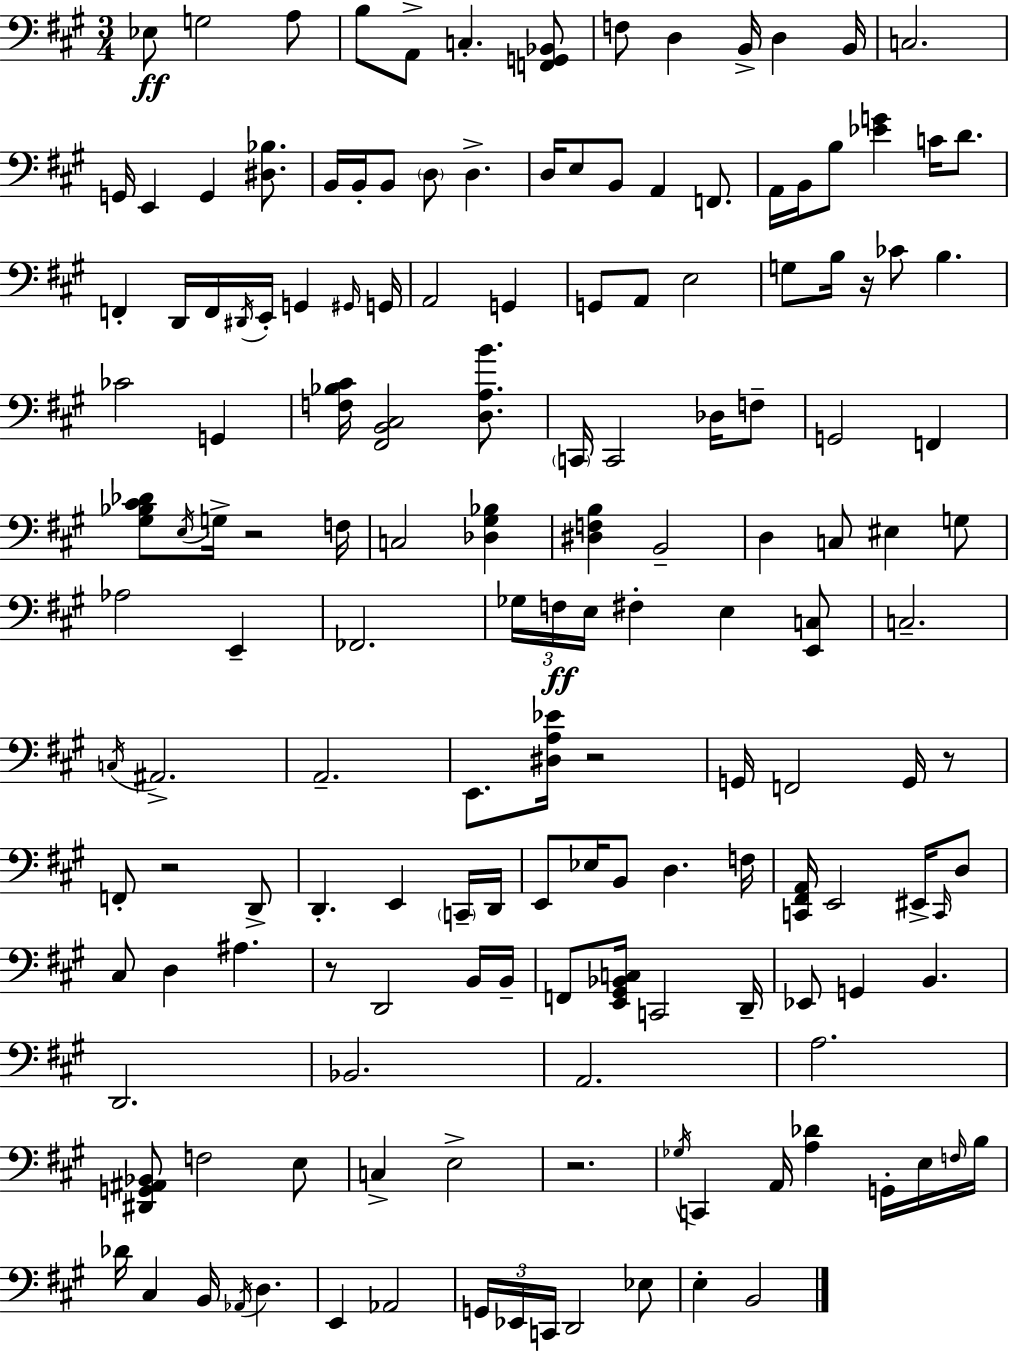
Eb3/e G3/h A3/e B3/e A2/e C3/q. [F2,G2,Bb2]/e F3/e D3/q B2/s D3/q B2/s C3/h. G2/s E2/q G2/q [D#3,Bb3]/e. B2/s B2/s B2/e D3/e D3/q. D3/s E3/e B2/e A2/q F2/e. A2/s B2/s B3/e [Eb4,G4]/q C4/s D4/e. F2/q D2/s F2/s {D#2/s} E2/s G2/q {G#2/s} G2/s A2/h G2/q G2/e A2/e E3/h G3/e B3/s R/s Cb4/e B3/q. Cb4/h G2/q [F3,Bb3,C#4]/s [F#2,B2,C#3]/h [D3,A3,B4]/e. C2/s C2/h Db3/s F3/e G2/h F2/q [G#3,Bb3,C#4,Db4]/e {E3/s} G3/s R/h F3/s C3/h [Db3,G#3,Bb3]/q [D#3,F3,B3]/q B2/h D3/q C3/e E#3/q G3/e Ab3/h E2/q Fb2/h. 3(Gb3/s F3/s E3/s) F#3/q E3/q [E2,C3]/e C3/h. {C3/s} A#2/h. A2/h. E2/e. [D#3,A3,Eb4]/s R/h G2/s F2/h G2/s R/e F2/e R/h D2/e D2/q. E2/q C2/s D2/s E2/e Eb3/s B2/e D3/q. F3/s [C2,F#2,A2]/s E2/h E#2/s {C2/s} D3/e C#3/e D3/q A#3/q. R/e D2/h B2/s B2/s F2/e [E2,G#2,Bb2,C3]/s C2/h D2/s Eb2/e G2/q B2/q. D2/h. Bb2/h. A2/h. A3/h. [D#2,G2,A#2,Bb2]/e F3/h E3/e C3/q E3/h R/h. {Gb3/s} C2/q A2/s [A3,Db4]/q G2/s E3/s {F3/s} B3/s Db4/s C#3/q B2/s {Ab2/s} D3/q. E2/q Ab2/h 3(G2/s Eb2/s C2/s) D2/h Eb3/e E3/q B2/h